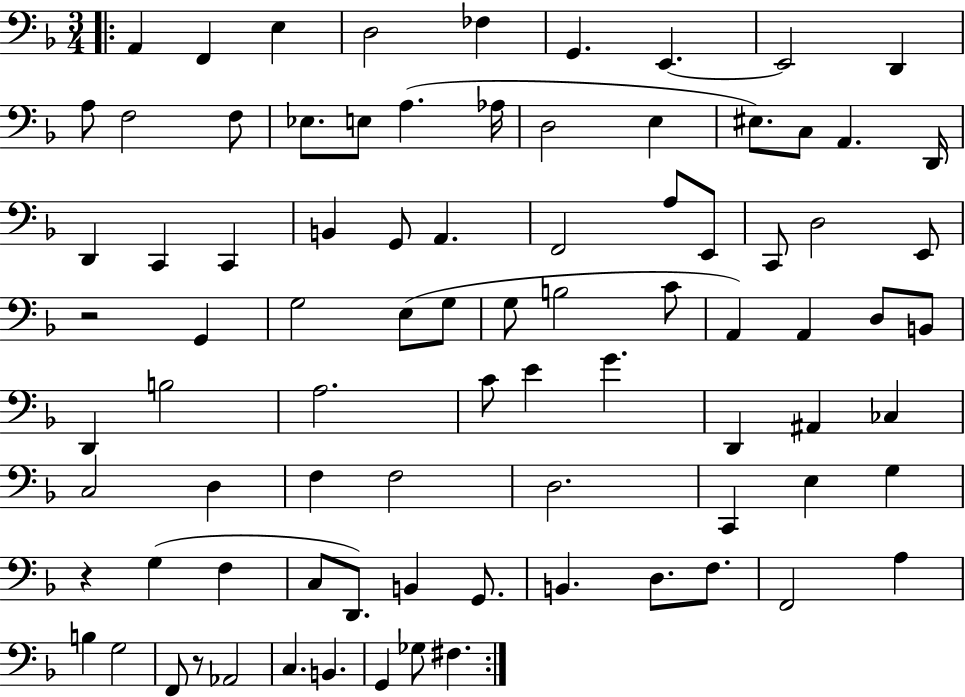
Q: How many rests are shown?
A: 3